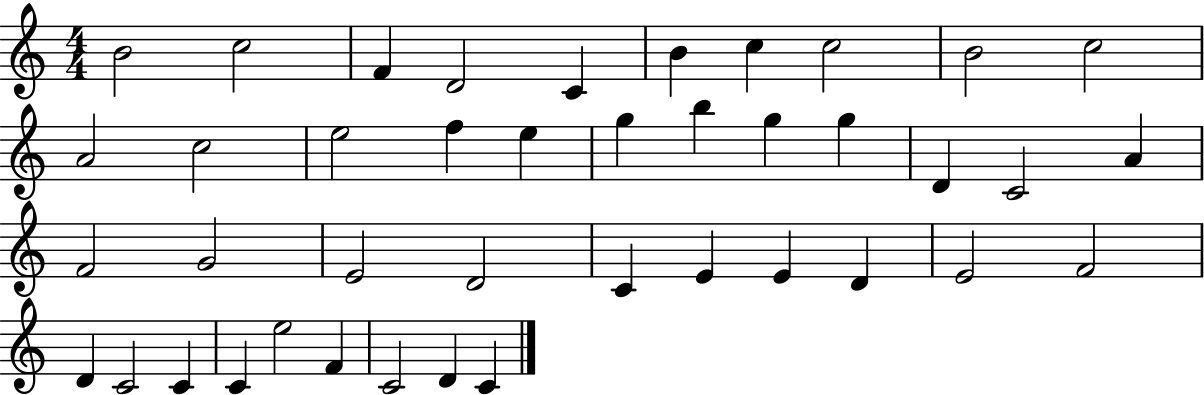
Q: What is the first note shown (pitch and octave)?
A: B4